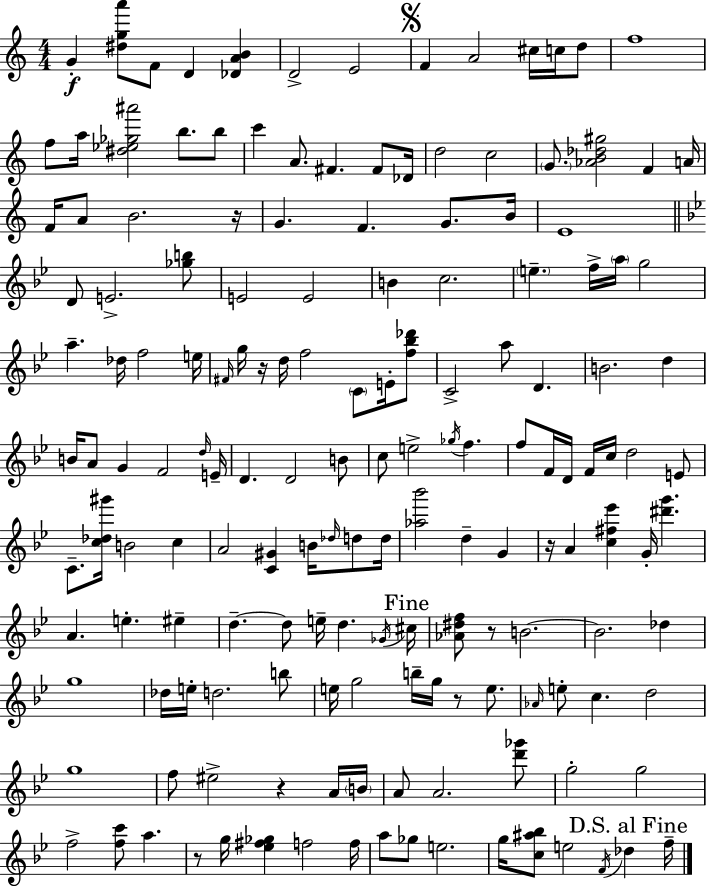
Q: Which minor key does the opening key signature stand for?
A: A minor